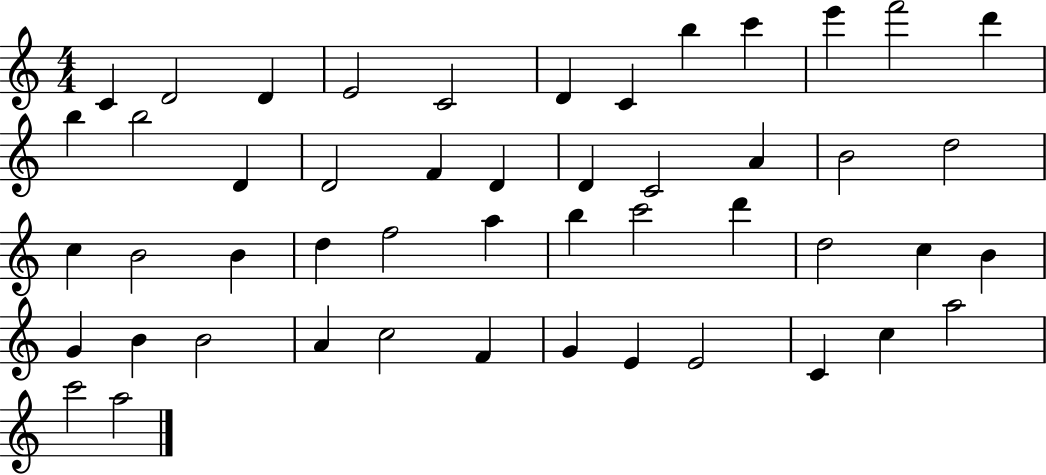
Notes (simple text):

C4/q D4/h D4/q E4/h C4/h D4/q C4/q B5/q C6/q E6/q F6/h D6/q B5/q B5/h D4/q D4/h F4/q D4/q D4/q C4/h A4/q B4/h D5/h C5/q B4/h B4/q D5/q F5/h A5/q B5/q C6/h D6/q D5/h C5/q B4/q G4/q B4/q B4/h A4/q C5/h F4/q G4/q E4/q E4/h C4/q C5/q A5/h C6/h A5/h